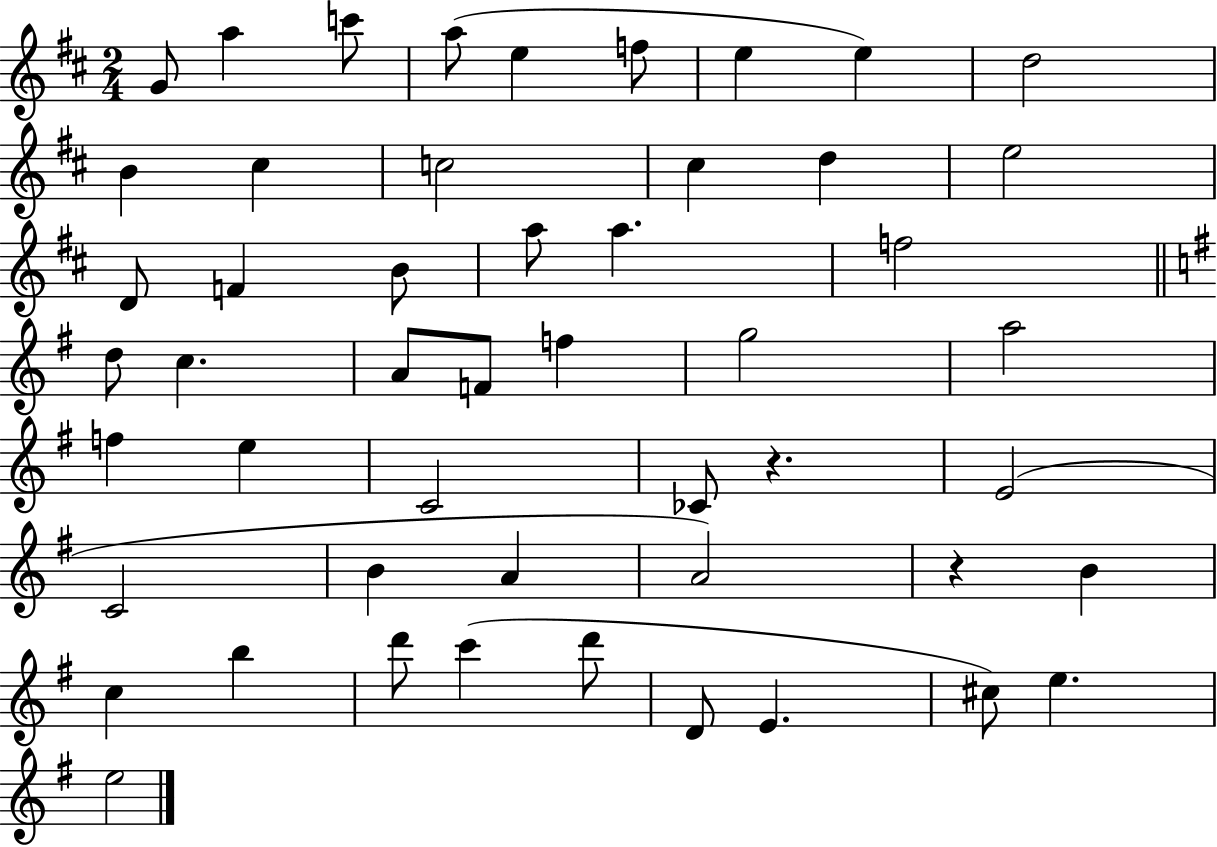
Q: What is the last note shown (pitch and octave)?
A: E5